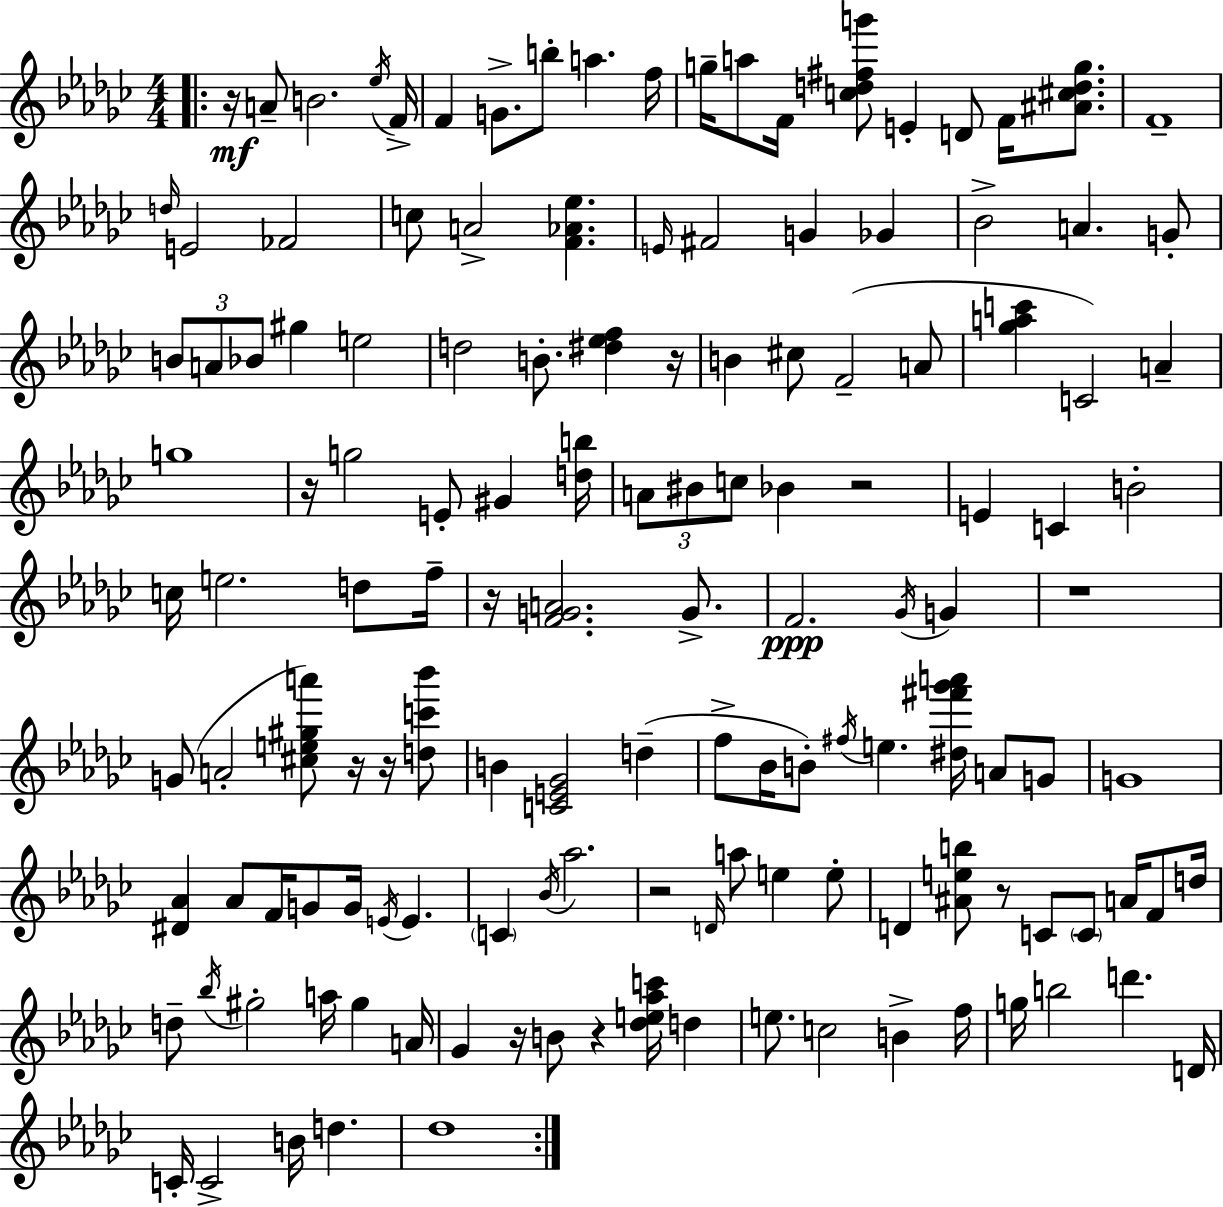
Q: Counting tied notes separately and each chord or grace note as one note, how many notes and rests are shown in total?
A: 139